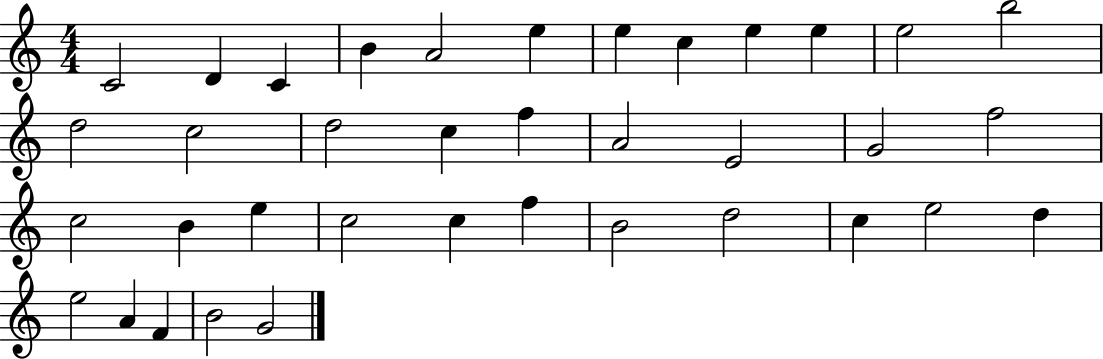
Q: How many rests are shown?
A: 0